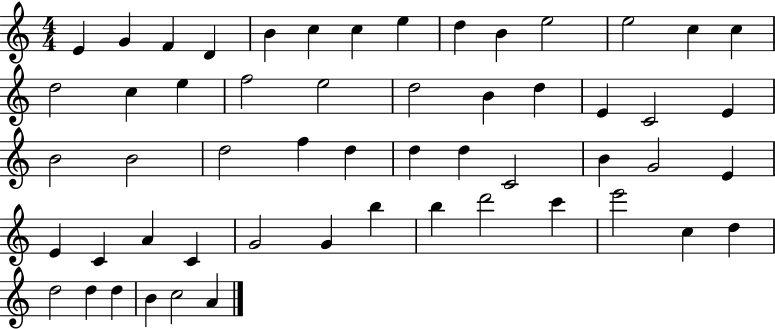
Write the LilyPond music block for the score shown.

{
  \clef treble
  \numericTimeSignature
  \time 4/4
  \key c \major
  e'4 g'4 f'4 d'4 | b'4 c''4 c''4 e''4 | d''4 b'4 e''2 | e''2 c''4 c''4 | \break d''2 c''4 e''4 | f''2 e''2 | d''2 b'4 d''4 | e'4 c'2 e'4 | \break b'2 b'2 | d''2 f''4 d''4 | d''4 d''4 c'2 | b'4 g'2 e'4 | \break e'4 c'4 a'4 c'4 | g'2 g'4 b''4 | b''4 d'''2 c'''4 | e'''2 c''4 d''4 | \break d''2 d''4 d''4 | b'4 c''2 a'4 | \bar "|."
}